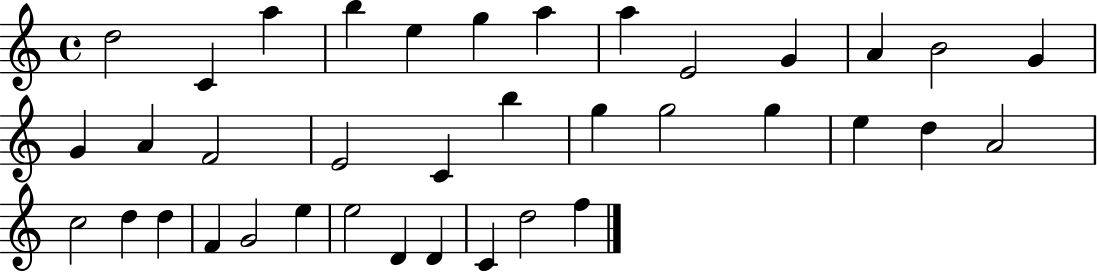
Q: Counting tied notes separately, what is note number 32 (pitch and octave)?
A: E5